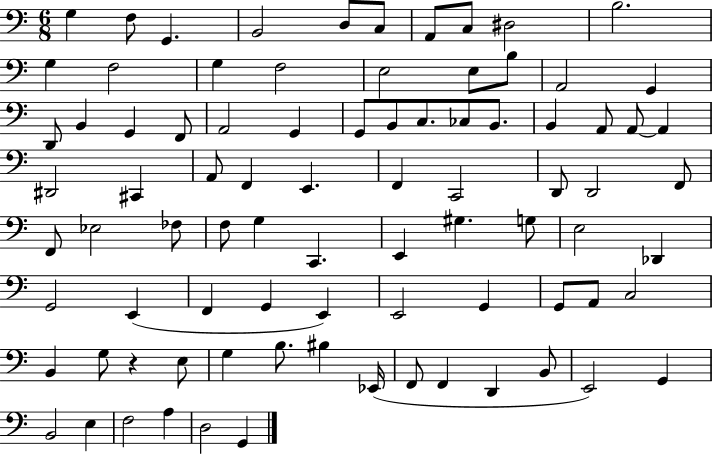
{
  \clef bass
  \numericTimeSignature
  \time 6/8
  \key c \major
  g4 f8 g,4. | b,2 d8 c8 | a,8 c8 dis2 | b2. | \break g4 f2 | g4 f2 | e2 e8 b8 | a,2 g,4 | \break d,8 b,4 g,4 f,8 | a,2 g,4 | g,8 b,8 c8. ces8 b,8. | b,4 a,8 a,8~ a,4 | \break dis,2 cis,4 | a,8 f,4 e,4. | f,4 c,2 | d,8 d,2 f,8 | \break f,8 ees2 fes8 | f8 g4 c,4. | e,4 gis4. g8 | e2 des,4 | \break g,2 e,4( | f,4 g,4 e,4) | e,2 g,4 | g,8 a,8 c2 | \break b,4 g8 r4 e8 | g4 b8. bis4 ees,16( | f,8 f,4 d,4 b,8 | e,2) g,4 | \break b,2 e4 | f2 a4 | d2 g,4 | \bar "|."
}